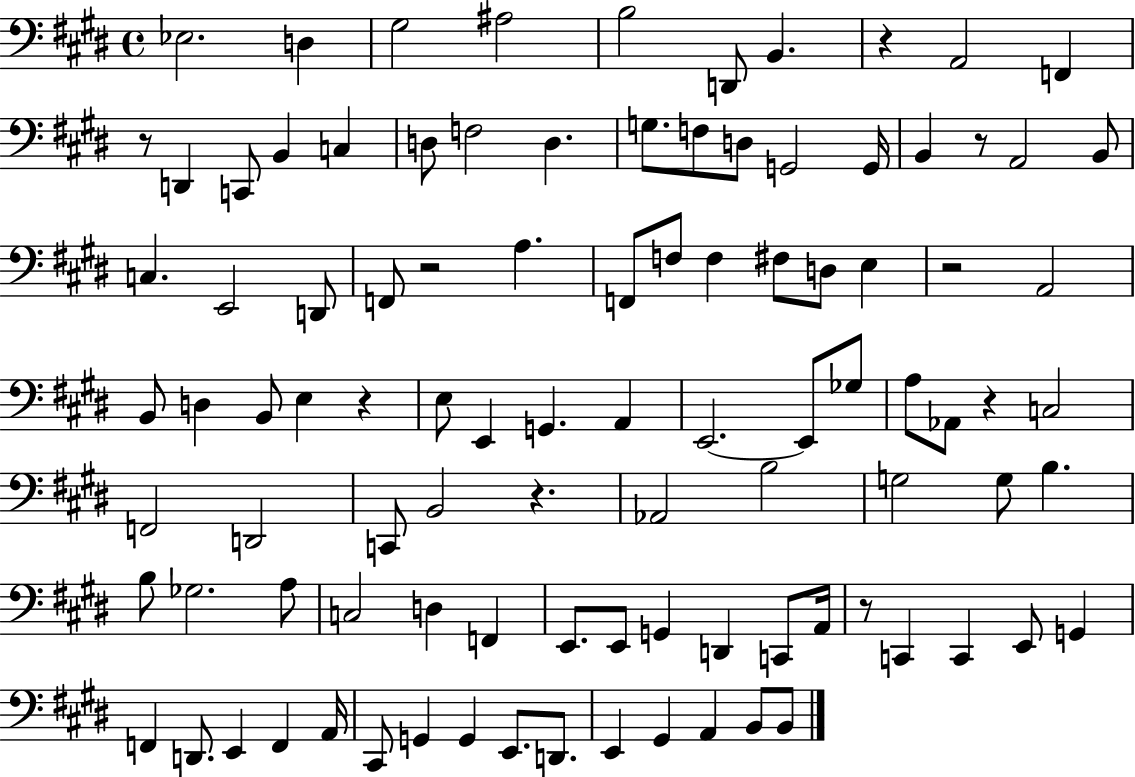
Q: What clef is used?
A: bass